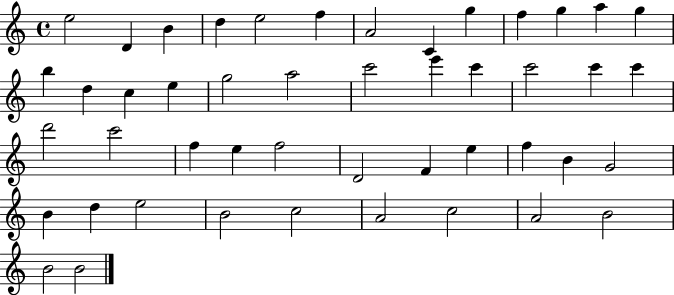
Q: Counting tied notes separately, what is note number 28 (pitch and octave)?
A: F5